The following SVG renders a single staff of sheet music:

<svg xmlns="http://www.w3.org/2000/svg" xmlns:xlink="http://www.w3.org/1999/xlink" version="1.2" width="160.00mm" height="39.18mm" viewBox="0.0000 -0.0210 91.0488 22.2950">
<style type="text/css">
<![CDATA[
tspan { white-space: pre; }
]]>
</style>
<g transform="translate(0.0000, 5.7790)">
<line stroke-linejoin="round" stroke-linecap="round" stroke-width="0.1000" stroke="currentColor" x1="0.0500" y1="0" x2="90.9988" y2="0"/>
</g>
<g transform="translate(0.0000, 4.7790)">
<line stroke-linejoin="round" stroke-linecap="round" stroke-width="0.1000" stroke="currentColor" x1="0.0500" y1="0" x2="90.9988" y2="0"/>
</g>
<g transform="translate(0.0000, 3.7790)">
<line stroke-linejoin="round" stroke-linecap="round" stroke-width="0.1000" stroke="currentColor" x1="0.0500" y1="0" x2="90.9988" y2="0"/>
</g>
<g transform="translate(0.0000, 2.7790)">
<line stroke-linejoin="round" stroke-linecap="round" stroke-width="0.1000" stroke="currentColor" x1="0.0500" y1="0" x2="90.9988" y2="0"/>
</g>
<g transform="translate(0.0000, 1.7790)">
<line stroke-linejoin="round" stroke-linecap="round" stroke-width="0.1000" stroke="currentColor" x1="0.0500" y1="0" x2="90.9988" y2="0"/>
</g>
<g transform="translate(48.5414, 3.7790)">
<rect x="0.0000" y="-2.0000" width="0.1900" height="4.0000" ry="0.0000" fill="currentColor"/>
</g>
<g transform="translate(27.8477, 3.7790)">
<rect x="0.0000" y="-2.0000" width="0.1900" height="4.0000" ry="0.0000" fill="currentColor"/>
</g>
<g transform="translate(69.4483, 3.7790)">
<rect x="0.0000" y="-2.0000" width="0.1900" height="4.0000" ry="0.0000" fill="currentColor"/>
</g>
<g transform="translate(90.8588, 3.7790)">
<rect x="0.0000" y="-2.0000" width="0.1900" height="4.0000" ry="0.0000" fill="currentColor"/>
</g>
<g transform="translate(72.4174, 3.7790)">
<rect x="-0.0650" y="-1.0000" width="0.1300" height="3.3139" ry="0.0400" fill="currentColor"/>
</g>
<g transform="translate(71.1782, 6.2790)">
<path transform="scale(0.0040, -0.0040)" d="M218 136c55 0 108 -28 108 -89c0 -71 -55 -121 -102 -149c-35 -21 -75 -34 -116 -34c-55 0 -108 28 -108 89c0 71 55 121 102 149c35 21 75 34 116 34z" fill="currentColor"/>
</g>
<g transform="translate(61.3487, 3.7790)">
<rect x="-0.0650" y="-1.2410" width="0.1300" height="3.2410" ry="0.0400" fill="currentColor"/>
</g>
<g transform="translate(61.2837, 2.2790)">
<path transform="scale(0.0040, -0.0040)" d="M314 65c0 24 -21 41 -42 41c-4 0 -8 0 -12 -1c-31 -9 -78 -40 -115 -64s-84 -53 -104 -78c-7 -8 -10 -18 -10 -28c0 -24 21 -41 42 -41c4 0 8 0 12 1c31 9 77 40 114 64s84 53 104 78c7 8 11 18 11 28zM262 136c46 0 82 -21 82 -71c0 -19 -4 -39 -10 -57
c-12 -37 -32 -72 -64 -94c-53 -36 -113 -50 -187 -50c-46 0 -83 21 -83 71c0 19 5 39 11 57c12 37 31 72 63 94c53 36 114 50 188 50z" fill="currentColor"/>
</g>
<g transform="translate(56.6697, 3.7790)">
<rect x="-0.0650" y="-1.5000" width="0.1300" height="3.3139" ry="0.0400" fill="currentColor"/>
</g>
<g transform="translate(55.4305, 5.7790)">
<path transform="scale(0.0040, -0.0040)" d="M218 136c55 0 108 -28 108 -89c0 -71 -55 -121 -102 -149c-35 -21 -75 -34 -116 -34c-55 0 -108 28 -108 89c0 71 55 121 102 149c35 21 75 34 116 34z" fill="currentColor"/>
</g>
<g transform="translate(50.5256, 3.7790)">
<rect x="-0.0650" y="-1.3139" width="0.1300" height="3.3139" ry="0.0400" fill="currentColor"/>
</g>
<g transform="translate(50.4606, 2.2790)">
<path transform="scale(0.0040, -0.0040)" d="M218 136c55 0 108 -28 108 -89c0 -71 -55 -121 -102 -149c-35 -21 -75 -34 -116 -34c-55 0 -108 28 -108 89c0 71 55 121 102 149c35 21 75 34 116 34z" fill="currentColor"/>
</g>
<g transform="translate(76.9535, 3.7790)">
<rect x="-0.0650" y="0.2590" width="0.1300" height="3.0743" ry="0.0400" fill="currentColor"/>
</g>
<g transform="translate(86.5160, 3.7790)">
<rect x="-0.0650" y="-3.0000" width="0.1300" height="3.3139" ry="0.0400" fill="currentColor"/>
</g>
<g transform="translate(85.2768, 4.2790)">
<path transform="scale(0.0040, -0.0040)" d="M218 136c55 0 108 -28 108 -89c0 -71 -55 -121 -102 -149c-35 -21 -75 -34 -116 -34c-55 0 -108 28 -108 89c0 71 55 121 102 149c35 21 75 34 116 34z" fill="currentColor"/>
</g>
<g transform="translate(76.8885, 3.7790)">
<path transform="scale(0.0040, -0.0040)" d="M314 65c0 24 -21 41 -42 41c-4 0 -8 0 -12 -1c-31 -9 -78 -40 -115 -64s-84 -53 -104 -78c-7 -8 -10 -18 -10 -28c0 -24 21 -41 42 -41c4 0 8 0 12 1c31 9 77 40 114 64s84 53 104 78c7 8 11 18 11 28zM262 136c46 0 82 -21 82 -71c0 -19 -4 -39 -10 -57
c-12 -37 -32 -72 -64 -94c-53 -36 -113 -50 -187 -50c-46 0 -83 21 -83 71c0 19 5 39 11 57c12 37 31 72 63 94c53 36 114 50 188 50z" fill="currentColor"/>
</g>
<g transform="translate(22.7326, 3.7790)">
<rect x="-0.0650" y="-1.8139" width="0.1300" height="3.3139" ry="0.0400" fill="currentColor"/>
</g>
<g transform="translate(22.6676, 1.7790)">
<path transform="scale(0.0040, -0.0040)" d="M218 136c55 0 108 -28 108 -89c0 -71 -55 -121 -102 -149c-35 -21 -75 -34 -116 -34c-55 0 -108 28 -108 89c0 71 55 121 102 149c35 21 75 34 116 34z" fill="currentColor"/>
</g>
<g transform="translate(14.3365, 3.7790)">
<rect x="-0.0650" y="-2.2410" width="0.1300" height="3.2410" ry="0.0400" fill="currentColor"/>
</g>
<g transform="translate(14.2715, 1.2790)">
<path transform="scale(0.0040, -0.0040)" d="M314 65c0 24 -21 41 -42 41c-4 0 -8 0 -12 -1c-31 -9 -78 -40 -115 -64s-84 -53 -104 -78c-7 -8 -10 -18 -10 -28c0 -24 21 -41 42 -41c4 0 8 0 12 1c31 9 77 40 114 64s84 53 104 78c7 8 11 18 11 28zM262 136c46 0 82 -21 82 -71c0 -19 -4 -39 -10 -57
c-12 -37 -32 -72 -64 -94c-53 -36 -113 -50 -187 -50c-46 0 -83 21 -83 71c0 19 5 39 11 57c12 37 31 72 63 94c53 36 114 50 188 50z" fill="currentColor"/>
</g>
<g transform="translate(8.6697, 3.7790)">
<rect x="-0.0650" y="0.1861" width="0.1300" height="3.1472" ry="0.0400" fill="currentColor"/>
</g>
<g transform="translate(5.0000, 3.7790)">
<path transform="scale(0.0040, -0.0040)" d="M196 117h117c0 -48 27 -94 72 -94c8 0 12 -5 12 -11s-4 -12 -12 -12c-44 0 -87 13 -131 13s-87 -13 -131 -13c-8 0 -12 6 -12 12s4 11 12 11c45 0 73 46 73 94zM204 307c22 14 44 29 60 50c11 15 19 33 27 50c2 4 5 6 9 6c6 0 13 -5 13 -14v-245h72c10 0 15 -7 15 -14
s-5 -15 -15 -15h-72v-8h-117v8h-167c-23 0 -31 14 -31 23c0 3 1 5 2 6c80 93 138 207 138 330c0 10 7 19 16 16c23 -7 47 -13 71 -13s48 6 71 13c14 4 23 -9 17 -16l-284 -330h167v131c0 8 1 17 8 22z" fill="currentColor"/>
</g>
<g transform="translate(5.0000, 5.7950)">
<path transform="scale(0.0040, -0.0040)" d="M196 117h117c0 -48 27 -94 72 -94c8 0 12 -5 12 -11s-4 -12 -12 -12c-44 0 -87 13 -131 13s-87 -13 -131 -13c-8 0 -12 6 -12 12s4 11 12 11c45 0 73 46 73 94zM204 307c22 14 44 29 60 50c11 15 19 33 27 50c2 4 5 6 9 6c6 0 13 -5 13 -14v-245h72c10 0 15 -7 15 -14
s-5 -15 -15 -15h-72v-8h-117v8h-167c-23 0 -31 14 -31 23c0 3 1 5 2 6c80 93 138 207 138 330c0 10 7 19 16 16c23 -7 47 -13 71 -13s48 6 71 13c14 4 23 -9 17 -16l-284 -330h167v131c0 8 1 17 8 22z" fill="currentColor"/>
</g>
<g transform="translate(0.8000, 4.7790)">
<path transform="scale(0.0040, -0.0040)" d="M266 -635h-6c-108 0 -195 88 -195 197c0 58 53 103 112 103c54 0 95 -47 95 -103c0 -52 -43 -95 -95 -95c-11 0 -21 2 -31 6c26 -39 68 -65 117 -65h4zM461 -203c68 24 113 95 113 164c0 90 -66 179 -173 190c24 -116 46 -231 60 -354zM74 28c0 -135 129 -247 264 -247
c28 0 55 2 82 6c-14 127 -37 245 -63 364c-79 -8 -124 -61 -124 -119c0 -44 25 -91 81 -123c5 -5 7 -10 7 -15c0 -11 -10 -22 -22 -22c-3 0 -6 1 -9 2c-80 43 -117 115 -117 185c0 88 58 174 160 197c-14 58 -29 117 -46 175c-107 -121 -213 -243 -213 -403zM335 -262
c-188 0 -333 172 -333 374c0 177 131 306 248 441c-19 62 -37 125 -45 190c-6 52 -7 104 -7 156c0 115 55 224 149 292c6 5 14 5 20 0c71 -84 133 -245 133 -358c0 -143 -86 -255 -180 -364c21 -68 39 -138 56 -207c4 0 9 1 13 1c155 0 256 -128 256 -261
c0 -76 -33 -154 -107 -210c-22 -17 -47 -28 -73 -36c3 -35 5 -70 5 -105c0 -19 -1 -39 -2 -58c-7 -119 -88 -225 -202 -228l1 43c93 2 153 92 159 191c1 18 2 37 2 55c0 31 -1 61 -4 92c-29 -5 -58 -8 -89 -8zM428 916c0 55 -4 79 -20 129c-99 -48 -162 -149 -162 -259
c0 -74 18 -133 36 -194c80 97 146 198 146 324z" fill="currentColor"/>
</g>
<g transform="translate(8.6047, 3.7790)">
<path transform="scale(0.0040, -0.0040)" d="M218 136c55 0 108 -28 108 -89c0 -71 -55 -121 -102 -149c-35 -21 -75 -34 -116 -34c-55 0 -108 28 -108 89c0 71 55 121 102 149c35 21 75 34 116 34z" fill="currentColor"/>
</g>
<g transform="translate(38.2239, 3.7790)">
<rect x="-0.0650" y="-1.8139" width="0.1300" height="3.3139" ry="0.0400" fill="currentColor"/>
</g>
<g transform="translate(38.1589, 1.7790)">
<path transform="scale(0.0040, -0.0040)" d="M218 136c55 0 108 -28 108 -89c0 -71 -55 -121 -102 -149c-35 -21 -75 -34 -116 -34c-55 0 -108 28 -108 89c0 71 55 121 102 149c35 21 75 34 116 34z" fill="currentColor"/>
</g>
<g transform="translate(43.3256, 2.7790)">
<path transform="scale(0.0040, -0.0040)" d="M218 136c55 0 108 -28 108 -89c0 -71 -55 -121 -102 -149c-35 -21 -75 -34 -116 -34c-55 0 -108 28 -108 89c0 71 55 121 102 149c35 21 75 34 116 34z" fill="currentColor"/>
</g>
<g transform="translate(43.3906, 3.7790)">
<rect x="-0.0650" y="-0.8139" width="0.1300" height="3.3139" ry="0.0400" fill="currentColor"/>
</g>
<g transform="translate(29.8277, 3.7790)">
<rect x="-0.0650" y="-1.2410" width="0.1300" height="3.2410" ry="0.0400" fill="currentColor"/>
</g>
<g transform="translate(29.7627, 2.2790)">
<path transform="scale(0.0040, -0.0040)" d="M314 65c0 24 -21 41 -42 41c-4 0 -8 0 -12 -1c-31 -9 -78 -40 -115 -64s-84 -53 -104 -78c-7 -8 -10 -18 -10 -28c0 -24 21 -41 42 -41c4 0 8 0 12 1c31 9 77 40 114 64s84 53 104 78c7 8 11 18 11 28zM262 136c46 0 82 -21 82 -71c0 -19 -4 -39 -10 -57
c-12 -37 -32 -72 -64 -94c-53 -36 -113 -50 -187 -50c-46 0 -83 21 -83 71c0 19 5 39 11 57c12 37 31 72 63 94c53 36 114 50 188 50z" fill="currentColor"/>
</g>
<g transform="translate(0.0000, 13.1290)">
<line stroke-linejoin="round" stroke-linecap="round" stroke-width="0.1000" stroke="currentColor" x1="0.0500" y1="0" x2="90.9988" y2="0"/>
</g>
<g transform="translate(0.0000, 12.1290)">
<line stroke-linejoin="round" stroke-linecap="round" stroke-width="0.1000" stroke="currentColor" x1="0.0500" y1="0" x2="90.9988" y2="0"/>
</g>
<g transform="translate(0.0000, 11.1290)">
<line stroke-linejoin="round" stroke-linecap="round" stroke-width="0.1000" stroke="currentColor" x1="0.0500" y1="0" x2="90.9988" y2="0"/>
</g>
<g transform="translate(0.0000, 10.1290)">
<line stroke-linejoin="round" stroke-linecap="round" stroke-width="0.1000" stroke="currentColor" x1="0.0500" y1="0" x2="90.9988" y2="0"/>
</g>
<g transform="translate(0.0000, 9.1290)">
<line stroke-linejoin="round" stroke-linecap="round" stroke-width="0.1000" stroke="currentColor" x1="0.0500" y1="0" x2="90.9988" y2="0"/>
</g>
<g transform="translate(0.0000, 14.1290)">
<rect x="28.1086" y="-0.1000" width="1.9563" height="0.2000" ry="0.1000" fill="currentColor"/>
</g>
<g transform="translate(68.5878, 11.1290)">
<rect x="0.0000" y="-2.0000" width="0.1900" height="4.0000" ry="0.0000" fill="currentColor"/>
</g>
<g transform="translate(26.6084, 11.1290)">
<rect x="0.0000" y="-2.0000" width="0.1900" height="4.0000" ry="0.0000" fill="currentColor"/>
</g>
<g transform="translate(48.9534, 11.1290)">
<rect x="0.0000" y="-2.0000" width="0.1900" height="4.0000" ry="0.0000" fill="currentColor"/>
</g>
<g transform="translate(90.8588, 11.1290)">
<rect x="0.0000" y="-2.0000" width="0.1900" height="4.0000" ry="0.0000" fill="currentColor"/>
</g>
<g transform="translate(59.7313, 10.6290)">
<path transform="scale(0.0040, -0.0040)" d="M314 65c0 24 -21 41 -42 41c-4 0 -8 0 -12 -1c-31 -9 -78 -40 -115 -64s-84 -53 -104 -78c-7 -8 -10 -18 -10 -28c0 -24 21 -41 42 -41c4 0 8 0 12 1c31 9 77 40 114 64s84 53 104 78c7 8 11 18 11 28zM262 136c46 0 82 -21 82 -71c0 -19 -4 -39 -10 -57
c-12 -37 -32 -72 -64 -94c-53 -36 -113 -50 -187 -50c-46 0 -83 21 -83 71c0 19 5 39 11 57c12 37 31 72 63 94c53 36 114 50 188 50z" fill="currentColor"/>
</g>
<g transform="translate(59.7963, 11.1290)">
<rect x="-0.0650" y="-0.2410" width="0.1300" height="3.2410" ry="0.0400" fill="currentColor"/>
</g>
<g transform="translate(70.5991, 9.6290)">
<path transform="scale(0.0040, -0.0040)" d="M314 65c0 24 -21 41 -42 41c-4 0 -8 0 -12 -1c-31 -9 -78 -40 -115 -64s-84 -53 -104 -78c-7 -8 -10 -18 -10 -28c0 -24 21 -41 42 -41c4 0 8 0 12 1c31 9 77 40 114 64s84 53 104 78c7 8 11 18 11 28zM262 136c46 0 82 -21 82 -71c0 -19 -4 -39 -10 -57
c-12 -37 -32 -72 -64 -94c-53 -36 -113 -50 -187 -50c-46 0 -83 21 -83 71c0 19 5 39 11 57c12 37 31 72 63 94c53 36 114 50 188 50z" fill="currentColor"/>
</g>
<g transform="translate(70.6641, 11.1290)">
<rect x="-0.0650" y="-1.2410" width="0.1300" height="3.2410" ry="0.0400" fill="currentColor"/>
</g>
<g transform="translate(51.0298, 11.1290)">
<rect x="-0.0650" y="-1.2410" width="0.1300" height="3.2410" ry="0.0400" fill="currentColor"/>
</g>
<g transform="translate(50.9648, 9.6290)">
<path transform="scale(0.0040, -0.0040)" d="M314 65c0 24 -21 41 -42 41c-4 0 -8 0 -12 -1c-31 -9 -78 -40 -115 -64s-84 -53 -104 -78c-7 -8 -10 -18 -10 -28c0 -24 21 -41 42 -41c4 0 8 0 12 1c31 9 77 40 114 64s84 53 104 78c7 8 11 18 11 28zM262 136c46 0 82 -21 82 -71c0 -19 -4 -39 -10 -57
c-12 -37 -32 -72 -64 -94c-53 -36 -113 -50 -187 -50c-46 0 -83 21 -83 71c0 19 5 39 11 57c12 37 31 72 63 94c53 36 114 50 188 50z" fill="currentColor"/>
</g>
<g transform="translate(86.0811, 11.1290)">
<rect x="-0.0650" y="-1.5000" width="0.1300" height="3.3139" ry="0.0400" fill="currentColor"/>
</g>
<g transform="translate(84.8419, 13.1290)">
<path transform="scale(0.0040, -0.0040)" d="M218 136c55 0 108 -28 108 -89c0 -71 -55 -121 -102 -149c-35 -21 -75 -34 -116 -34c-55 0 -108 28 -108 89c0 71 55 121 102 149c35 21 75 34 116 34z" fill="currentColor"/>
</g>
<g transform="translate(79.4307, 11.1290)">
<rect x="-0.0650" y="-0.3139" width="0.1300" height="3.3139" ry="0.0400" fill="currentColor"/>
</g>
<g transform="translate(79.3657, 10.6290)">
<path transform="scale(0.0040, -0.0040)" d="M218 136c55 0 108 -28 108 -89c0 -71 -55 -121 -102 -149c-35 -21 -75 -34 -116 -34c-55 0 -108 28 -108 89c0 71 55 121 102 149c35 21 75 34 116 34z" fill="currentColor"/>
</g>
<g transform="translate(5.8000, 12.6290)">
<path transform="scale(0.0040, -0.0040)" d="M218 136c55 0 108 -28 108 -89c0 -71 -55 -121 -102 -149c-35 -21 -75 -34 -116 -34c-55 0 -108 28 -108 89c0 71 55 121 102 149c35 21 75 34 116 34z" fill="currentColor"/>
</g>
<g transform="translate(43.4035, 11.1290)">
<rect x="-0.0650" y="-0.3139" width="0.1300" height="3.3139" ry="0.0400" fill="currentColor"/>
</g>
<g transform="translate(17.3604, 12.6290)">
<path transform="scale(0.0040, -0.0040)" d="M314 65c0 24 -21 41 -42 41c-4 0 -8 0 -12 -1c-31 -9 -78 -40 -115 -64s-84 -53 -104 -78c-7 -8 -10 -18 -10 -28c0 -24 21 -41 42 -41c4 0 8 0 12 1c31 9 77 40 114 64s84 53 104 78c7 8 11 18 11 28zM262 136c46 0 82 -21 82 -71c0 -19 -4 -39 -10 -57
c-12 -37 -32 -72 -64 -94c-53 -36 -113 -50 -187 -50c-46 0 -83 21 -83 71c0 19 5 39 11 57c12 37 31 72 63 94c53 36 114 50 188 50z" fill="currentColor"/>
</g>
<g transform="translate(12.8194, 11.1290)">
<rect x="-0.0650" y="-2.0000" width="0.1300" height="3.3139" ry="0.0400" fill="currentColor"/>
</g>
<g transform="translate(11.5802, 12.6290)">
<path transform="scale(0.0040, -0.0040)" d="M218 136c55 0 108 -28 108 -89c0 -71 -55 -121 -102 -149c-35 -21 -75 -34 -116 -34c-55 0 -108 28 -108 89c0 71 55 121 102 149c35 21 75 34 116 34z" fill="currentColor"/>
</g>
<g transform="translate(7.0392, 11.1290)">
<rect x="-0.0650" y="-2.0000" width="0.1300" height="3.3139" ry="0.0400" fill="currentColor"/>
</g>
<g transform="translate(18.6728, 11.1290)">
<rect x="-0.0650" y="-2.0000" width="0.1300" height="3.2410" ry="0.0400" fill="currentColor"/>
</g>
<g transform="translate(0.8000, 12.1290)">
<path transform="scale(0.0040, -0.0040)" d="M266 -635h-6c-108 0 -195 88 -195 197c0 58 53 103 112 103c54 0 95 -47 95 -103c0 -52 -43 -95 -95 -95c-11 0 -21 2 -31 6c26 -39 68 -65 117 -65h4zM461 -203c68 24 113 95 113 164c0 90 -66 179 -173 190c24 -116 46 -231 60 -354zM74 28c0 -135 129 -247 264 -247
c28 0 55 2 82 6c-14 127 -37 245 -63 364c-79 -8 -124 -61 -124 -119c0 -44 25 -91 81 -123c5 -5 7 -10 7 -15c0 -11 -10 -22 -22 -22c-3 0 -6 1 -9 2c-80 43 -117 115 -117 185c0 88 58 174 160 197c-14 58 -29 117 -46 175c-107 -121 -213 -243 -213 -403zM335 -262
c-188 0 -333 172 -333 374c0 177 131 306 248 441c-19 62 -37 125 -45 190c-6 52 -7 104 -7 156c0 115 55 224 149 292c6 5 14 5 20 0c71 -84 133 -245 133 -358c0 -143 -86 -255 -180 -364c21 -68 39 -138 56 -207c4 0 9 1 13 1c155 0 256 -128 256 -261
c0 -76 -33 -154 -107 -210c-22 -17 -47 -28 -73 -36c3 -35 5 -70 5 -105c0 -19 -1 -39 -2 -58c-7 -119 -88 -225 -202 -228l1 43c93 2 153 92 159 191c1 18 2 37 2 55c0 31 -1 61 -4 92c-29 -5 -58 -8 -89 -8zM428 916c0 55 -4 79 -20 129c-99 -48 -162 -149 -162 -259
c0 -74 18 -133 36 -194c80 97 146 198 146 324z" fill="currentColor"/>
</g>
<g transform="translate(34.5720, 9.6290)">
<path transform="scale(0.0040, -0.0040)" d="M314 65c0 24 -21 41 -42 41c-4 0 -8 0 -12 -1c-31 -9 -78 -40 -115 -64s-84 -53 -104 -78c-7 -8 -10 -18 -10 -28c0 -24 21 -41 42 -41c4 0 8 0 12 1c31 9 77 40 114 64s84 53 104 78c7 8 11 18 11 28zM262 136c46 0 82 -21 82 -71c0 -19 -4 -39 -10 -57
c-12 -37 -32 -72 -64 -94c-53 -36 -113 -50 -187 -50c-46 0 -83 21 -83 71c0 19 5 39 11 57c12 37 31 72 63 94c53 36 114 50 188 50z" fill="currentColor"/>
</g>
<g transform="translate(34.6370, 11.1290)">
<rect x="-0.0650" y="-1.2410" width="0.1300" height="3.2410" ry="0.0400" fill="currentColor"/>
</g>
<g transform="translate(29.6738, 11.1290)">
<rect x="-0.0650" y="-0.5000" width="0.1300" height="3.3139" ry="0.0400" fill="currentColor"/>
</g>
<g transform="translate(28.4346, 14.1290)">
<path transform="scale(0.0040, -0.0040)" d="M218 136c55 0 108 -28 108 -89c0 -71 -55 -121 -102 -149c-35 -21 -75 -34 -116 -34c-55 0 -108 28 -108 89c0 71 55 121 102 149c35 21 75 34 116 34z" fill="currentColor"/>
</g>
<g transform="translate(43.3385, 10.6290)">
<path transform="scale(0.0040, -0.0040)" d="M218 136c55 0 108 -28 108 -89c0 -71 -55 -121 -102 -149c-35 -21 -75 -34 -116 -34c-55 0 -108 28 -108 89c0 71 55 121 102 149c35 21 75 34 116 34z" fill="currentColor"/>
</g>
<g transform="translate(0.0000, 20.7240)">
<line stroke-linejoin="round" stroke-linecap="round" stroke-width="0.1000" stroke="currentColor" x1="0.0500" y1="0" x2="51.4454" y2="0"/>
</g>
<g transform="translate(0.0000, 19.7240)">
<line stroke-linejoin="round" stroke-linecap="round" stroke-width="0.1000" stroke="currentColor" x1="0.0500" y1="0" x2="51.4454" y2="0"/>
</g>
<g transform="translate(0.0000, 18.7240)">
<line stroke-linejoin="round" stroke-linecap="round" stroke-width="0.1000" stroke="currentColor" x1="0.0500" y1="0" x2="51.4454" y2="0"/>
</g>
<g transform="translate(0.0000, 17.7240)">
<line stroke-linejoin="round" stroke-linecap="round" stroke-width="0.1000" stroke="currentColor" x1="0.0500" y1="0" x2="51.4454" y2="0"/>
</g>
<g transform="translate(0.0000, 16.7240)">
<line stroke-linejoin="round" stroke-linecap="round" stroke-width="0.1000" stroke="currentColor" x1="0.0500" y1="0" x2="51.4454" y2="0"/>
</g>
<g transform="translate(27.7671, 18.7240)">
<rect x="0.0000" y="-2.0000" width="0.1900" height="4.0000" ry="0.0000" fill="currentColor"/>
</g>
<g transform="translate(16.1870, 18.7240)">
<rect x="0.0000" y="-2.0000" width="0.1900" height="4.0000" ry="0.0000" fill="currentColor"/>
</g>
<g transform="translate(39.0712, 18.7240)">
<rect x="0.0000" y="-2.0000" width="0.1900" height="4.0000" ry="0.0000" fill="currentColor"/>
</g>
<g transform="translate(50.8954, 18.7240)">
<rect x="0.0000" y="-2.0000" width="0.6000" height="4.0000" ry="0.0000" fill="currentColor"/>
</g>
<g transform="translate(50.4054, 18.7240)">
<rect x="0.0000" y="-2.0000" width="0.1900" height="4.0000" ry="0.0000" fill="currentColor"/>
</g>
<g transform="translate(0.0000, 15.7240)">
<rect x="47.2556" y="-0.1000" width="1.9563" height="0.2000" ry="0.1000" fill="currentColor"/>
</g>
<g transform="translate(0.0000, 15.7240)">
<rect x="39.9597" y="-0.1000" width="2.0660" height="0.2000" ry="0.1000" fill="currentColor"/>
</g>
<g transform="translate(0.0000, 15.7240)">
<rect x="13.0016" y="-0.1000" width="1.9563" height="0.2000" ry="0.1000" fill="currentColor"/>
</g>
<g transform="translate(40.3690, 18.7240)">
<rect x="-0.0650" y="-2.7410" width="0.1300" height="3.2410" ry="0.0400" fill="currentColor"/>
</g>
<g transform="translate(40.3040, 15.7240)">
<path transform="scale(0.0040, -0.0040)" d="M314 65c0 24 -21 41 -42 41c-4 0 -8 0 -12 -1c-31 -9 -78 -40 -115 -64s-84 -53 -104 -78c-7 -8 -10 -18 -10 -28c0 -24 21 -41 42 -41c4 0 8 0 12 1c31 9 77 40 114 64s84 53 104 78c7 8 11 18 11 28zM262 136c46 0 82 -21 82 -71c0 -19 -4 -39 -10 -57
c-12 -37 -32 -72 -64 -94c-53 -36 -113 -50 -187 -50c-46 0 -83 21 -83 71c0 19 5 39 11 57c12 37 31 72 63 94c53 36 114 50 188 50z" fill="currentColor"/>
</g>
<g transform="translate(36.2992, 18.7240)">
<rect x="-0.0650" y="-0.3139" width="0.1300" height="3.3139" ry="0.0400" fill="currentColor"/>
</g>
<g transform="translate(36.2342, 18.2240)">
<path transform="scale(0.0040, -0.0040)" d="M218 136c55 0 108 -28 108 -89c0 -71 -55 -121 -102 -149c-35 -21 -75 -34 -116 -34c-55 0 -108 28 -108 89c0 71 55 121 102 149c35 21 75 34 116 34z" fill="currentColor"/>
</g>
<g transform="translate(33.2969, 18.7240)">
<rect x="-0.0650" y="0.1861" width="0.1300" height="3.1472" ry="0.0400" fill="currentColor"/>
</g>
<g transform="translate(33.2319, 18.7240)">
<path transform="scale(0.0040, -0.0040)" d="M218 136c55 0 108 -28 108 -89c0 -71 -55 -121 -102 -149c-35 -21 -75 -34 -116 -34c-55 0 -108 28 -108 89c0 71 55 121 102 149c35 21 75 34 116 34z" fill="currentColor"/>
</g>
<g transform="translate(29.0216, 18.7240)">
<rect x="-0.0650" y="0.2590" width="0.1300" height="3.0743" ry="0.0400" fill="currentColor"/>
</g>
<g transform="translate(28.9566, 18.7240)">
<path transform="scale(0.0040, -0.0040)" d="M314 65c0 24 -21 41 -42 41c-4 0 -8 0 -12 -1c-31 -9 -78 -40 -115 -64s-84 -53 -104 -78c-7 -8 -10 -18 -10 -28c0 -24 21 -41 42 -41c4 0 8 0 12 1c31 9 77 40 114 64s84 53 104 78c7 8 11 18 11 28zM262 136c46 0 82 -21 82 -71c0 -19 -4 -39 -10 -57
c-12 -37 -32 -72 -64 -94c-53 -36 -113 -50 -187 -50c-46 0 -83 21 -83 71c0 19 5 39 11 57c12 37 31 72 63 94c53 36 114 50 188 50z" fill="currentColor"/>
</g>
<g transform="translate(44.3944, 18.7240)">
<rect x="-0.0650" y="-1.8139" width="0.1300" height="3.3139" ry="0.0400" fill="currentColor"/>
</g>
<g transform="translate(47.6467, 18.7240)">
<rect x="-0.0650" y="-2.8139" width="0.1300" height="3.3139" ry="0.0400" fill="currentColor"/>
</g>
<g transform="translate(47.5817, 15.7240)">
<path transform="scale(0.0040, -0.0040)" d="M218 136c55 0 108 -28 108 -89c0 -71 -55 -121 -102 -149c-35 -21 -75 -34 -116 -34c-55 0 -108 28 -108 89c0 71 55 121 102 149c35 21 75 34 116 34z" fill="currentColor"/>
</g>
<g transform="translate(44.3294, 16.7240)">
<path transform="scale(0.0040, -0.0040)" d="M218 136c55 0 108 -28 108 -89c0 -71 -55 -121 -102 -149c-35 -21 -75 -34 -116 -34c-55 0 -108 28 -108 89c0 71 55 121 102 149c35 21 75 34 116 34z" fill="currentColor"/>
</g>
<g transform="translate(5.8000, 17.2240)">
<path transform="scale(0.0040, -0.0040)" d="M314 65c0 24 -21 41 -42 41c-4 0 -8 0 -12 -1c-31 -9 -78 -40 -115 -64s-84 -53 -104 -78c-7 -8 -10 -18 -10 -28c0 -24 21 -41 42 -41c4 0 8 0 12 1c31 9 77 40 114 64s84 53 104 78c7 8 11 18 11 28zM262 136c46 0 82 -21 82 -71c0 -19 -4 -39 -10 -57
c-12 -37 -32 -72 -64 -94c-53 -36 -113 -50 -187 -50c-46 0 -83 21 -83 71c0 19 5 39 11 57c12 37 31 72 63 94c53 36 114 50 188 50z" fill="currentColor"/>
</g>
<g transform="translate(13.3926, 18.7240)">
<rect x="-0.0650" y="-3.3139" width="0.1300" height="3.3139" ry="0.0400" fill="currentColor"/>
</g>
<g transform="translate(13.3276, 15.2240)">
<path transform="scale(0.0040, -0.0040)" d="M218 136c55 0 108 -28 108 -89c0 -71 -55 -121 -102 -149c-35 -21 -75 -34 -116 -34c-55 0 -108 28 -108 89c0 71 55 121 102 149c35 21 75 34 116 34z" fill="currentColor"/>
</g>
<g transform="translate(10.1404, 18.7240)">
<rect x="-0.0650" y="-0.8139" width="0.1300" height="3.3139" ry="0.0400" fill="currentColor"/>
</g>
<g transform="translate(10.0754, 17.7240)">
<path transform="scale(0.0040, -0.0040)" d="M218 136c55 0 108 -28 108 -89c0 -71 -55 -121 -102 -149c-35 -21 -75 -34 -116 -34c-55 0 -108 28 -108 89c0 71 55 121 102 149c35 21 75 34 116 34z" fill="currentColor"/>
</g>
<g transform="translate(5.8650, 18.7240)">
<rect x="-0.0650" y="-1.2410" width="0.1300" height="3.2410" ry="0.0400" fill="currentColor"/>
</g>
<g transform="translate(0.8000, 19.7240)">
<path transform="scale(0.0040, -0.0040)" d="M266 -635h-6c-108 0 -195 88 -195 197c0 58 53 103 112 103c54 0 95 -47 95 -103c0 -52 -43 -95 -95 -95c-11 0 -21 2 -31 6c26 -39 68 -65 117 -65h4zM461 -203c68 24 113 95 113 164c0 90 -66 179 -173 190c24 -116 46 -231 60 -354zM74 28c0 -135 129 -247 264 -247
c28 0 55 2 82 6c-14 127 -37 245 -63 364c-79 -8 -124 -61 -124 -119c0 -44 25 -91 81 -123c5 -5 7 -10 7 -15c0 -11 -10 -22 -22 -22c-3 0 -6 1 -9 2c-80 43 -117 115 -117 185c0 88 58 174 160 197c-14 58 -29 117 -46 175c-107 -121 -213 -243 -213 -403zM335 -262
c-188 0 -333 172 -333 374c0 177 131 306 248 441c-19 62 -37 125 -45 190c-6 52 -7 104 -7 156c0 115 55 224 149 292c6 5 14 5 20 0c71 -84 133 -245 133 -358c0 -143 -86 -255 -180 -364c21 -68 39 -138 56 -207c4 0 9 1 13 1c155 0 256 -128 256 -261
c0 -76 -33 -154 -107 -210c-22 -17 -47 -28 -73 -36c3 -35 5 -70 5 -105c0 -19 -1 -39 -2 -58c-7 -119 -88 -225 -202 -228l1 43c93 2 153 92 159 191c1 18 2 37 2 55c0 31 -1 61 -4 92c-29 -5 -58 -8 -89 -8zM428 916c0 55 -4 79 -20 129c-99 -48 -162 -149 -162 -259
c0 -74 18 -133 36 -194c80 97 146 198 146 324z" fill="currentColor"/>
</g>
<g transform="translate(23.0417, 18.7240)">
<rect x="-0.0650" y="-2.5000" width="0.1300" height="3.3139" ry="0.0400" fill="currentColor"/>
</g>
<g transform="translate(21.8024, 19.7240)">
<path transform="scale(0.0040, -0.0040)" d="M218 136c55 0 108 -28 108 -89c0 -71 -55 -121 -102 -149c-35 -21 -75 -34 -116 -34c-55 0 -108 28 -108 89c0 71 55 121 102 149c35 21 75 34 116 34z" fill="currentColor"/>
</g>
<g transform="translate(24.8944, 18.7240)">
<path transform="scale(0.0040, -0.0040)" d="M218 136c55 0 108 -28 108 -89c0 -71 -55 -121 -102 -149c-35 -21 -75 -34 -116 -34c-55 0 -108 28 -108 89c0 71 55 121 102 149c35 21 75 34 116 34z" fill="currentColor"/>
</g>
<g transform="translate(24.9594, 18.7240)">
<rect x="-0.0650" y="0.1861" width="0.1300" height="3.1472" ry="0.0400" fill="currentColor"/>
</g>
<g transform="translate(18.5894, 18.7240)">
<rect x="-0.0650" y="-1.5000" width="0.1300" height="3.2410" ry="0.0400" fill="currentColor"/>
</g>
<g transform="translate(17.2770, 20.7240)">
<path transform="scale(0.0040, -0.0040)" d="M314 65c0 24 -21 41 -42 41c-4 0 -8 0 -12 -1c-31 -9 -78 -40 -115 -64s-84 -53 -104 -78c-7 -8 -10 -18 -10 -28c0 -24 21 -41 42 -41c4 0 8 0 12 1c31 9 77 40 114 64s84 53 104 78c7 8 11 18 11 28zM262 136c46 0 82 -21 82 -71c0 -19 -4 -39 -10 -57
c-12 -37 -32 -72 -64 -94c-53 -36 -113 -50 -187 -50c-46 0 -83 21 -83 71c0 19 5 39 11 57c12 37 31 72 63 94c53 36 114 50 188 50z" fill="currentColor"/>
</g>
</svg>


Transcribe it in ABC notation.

X:1
T:
M:4/4
L:1/8
K:C
B2 g4 f2 | e4 f2 d2 | e2 E2 e4 | D2 B4 A2 |
F2 F2 F4 | C2 e4 c2 | e4 c4 | e4 c2 E2 |
e4 d2 b2 | E4 G2 B2 | B4 B2 c2 | a4 f2 a2 |]